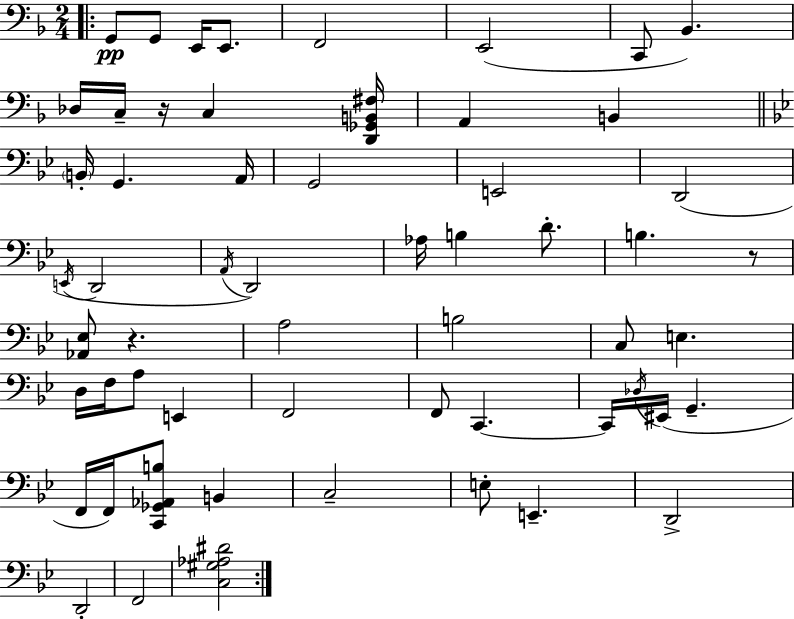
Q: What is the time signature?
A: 2/4